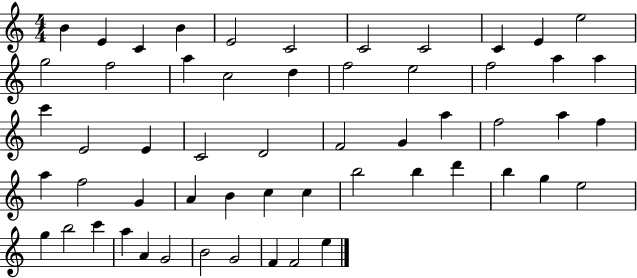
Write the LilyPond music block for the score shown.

{
  \clef treble
  \numericTimeSignature
  \time 4/4
  \key c \major
  b'4 e'4 c'4 b'4 | e'2 c'2 | c'2 c'2 | c'4 e'4 e''2 | \break g''2 f''2 | a''4 c''2 d''4 | f''2 e''2 | f''2 a''4 a''4 | \break c'''4 e'2 e'4 | c'2 d'2 | f'2 g'4 a''4 | f''2 a''4 f''4 | \break a''4 f''2 g'4 | a'4 b'4 c''4 c''4 | b''2 b''4 d'''4 | b''4 g''4 e''2 | \break g''4 b''2 c'''4 | a''4 a'4 g'2 | b'2 g'2 | f'4 f'2 e''4 | \break \bar "|."
}